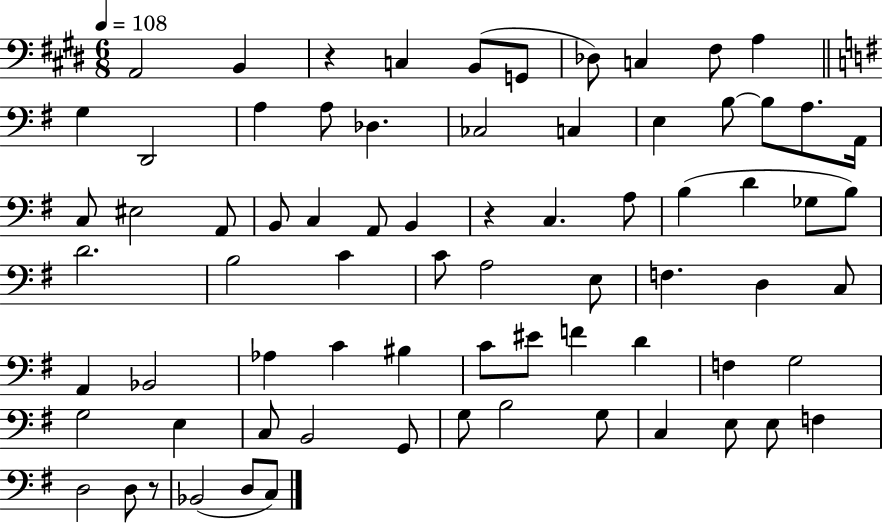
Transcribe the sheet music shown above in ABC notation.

X:1
T:
M:6/8
L:1/8
Q:1/4=108
K:E clef=bass
A,,4 B,,2 | z2 =C,2 (B,, =G,, | _D,) =C,2 F, A,2 ||
K:Em clef=bass
G,2 D,,4 | A,2 A, _D,3 | _C,4 =C,2 | E,2 B,- B, A,3/2 A,,/2 |
C, ^E,4 A,, | B,, C,2 A,, B,,2 | z2 C,3 A, | (B,2 D2 _G, B,) |
D6 | B,4 C2 | C A,4 E, | =F,3 D,2 C, |
A,,2 _B,,4 | _A,2 C2 ^B,2 | C ^E =F2 D2 | =F,2 G,4 |
G,4 E,2 | C, B,,4 G,, | G, B,4 G, | C,2 E, E, =F,2 |
D,4 D, z | (_B,,4 D, C,) |]